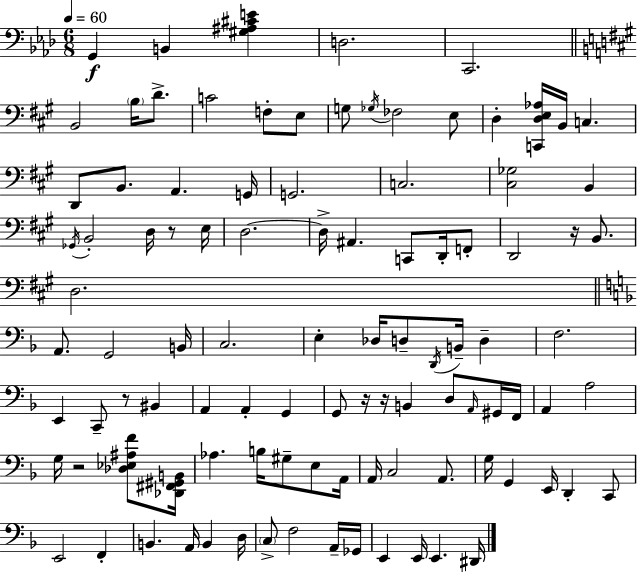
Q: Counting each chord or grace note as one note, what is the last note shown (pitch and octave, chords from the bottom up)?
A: D#2